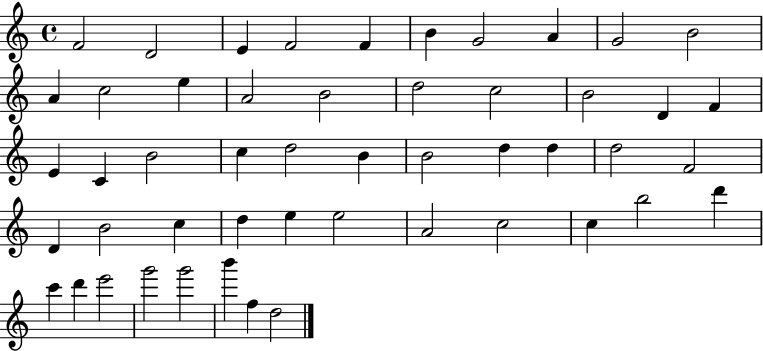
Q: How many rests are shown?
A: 0